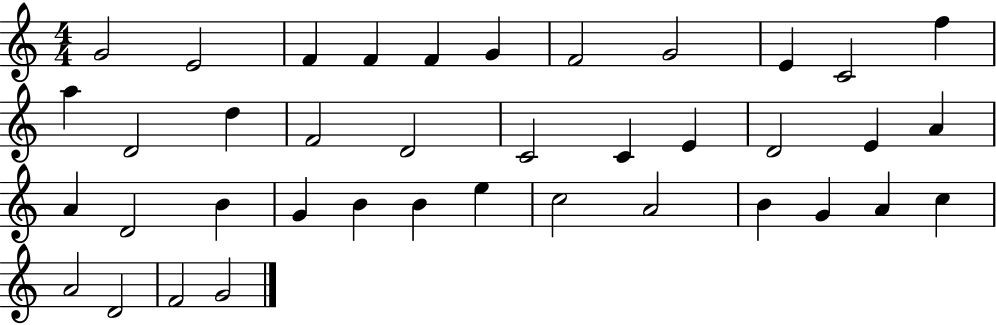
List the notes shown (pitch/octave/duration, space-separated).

G4/h E4/h F4/q F4/q F4/q G4/q F4/h G4/h E4/q C4/h F5/q A5/q D4/h D5/q F4/h D4/h C4/h C4/q E4/q D4/h E4/q A4/q A4/q D4/h B4/q G4/q B4/q B4/q E5/q C5/h A4/h B4/q G4/q A4/q C5/q A4/h D4/h F4/h G4/h